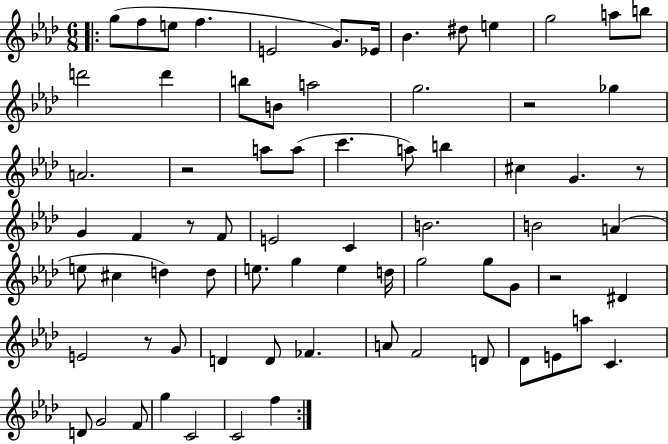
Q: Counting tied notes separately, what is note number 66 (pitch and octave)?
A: C4